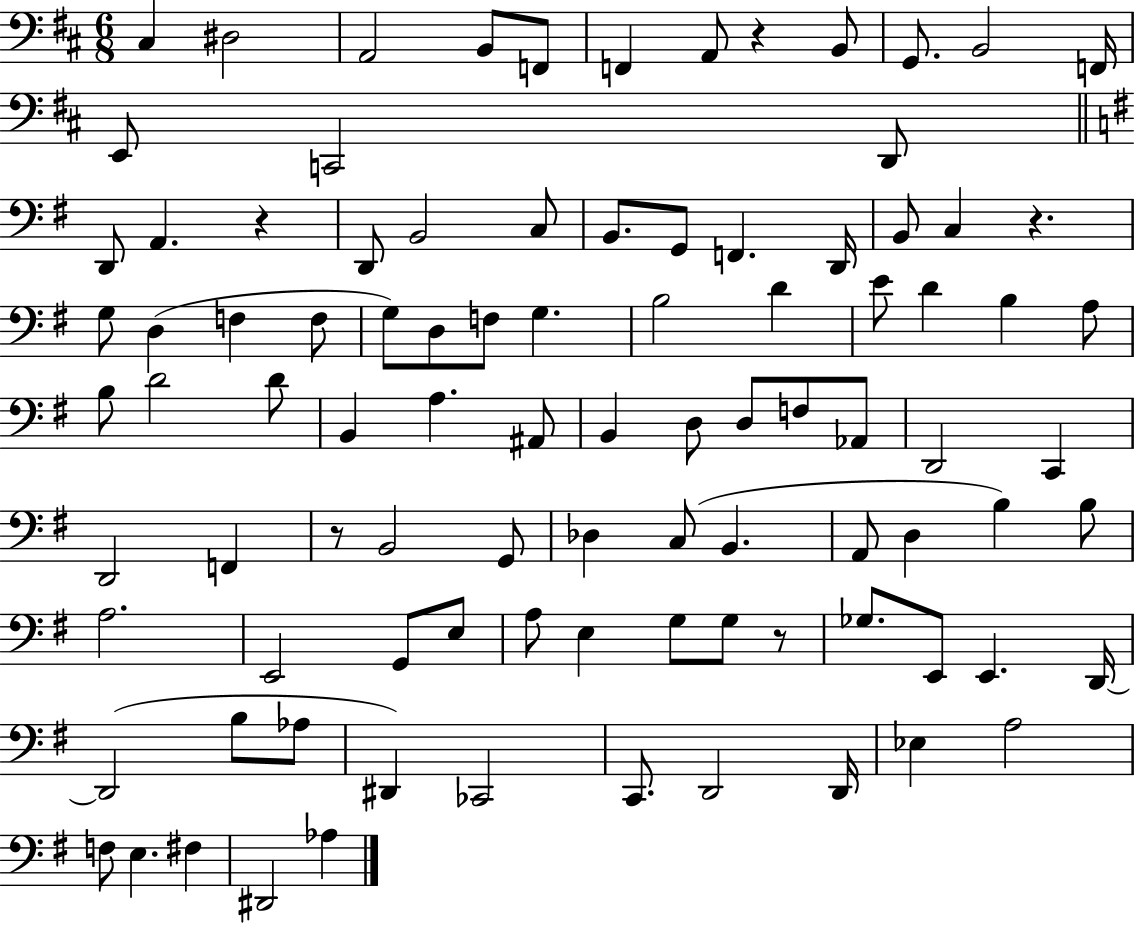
{
  \clef bass
  \numericTimeSignature
  \time 6/8
  \key d \major
  cis4 dis2 | a,2 b,8 f,8 | f,4 a,8 r4 b,8 | g,8. b,2 f,16 | \break e,8 c,2 d,8 | \bar "||" \break \key e \minor d,8 a,4. r4 | d,8 b,2 c8 | b,8. g,8 f,4. d,16 | b,8 c4 r4. | \break g8 d4( f4 f8 | g8) d8 f8 g4. | b2 d'4 | e'8 d'4 b4 a8 | \break b8 d'2 d'8 | b,4 a4. ais,8 | b,4 d8 d8 f8 aes,8 | d,2 c,4 | \break d,2 f,4 | r8 b,2 g,8 | des4 c8( b,4. | a,8 d4 b4) b8 | \break a2. | e,2 g,8 e8 | a8 e4 g8 g8 r8 | ges8. e,8 e,4. d,16~ | \break d,2( b8 aes8 | dis,4) ces,2 | c,8. d,2 d,16 | ees4 a2 | \break f8 e4. fis4 | dis,2 aes4 | \bar "|."
}